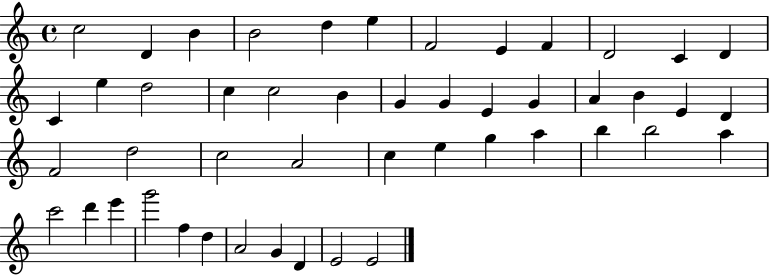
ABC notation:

X:1
T:
M:C
L:1/8
K:C
c4 D2 B2 | B4 d2 e2 | F4 E2 F2 | D4 C2 D2 |
C2 e2 d4 | c2 c4 B2 | G2 G2 E2 G2 | A2 B2 E2 D2 |
F4 d4 | c4 A4 | c2 e2 g2 a2 | b2 b4 a2 |
c'4 d'2 e'2 | g'4 f2 d2 | A4 G2 D2 | E4 E4 |]